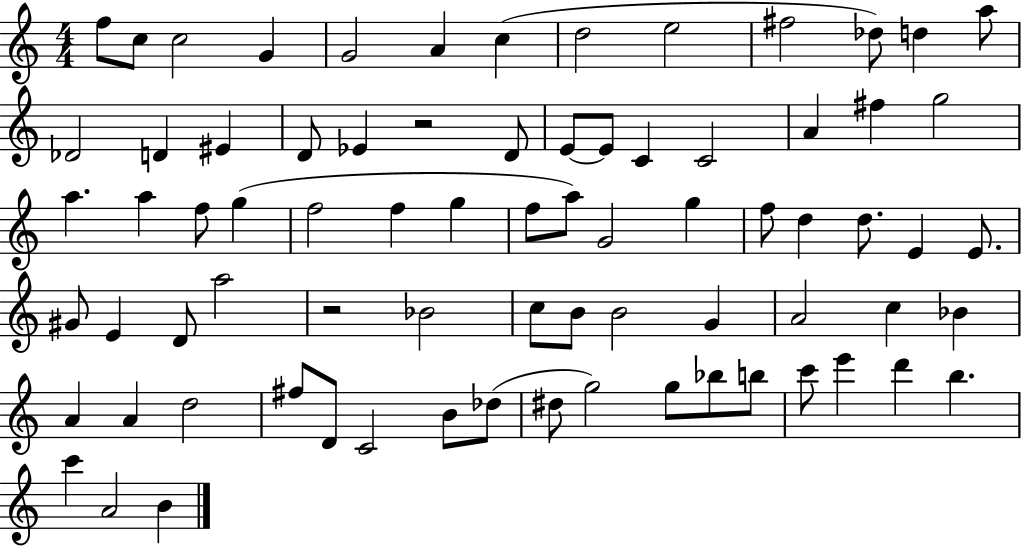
{
  \clef treble
  \numericTimeSignature
  \time 4/4
  \key c \major
  f''8 c''8 c''2 g'4 | g'2 a'4 c''4( | d''2 e''2 | fis''2 des''8) d''4 a''8 | \break des'2 d'4 eis'4 | d'8 ees'4 r2 d'8 | e'8~ e'8 c'4 c'2 | a'4 fis''4 g''2 | \break a''4. a''4 f''8 g''4( | f''2 f''4 g''4 | f''8 a''8) g'2 g''4 | f''8 d''4 d''8. e'4 e'8. | \break gis'8 e'4 d'8 a''2 | r2 bes'2 | c''8 b'8 b'2 g'4 | a'2 c''4 bes'4 | \break a'4 a'4 d''2 | fis''8 d'8 c'2 b'8 des''8( | dis''8 g''2) g''8 bes''8 b''8 | c'''8 e'''4 d'''4 b''4. | \break c'''4 a'2 b'4 | \bar "|."
}